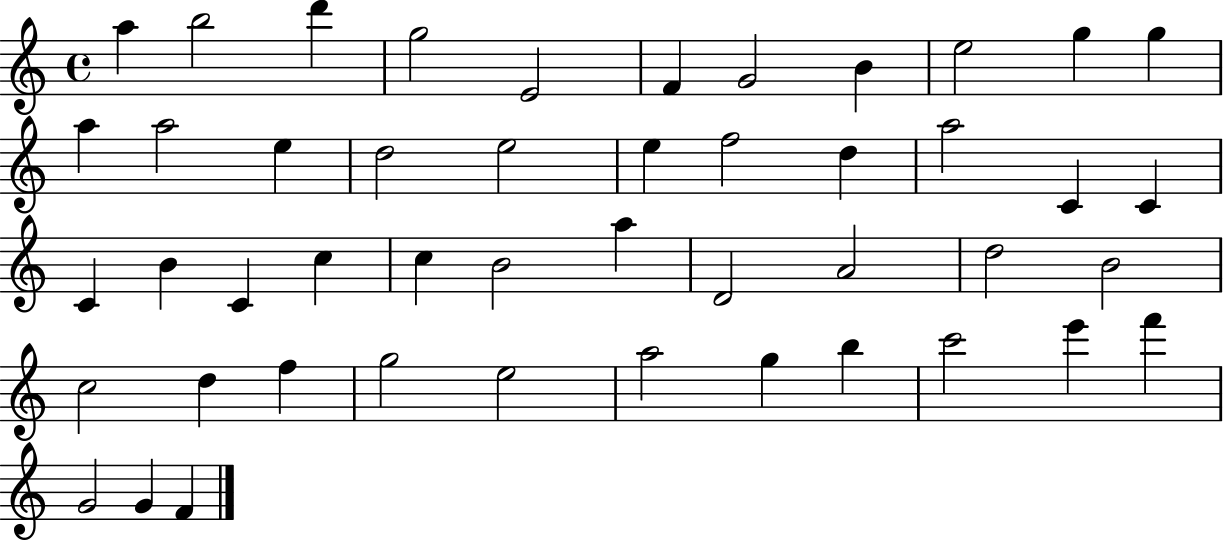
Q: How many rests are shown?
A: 0